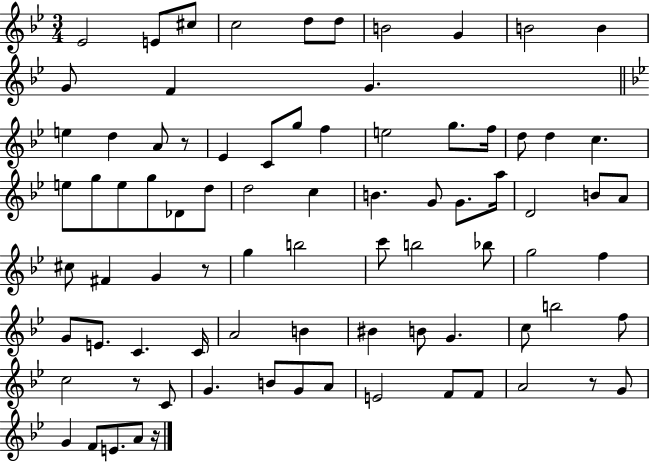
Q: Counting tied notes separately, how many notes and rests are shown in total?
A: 83